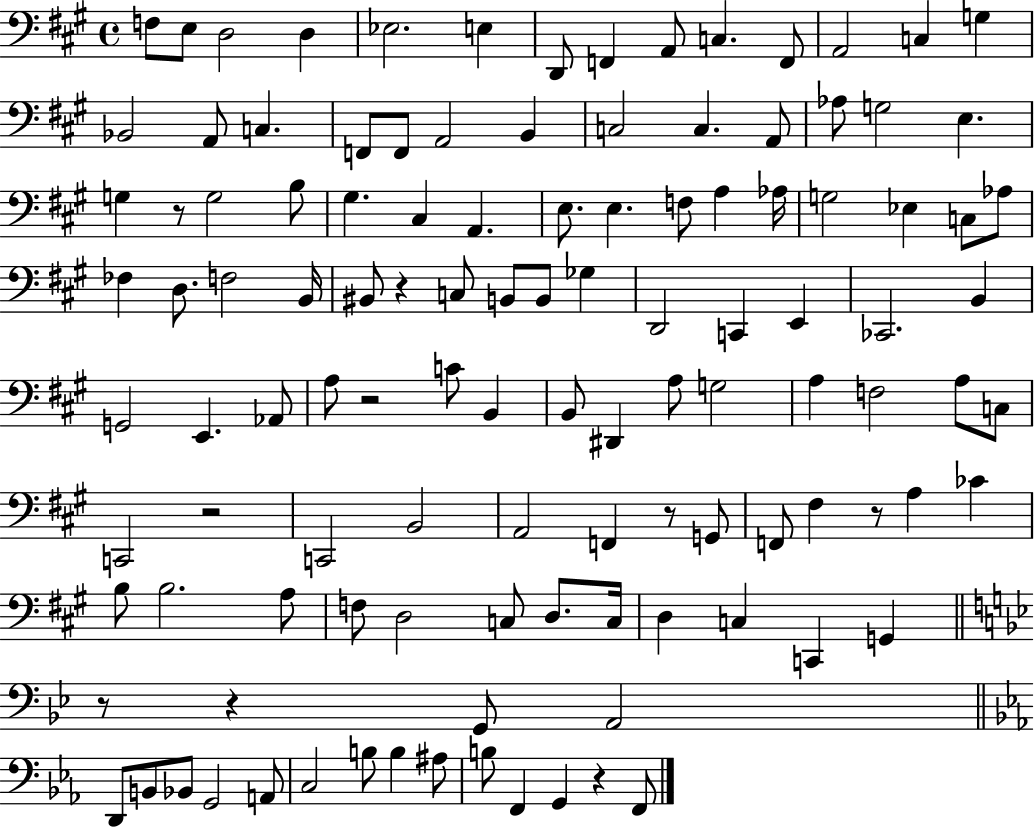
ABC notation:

X:1
T:
M:C
L:1/8
K:A clef=bass
=F, E, D,4 D,2 | _E,6 =E,2 | D,, =F,,2 A,, =C,3 =F,, | A,,4 =C,2 =G,2 |
_B,,4 A,, =C,3 | =F,, =F,, A,,4 B,,2 | =C,4 =C,3 A,, | _A, =G,4 E,3 |
=G,2 z =G,4 B, | G,3 C,2 A,,3 | E,3/2 E,3 =F, A,2 _A,/2 | =G,4 _E,2 =C, _A, |
_F,2 D,3/2 =F,4 B,,/2 | ^B,, z2 =C, =B,, =B,, _G,2 | D,,4 =C,,2 E,,2 | _C,,6 B,,2 |
=G,,4 E,,3 _A,, | A, z4 =C B,,2 | B,, ^D,,2 A, =G,4 | A,2 =F,4 A, =C, |
=C,,4 z4 | =C,,4 B,,4 | A,,4 =F,,2 z =G,, | =F,, ^F,2 z A,2 _C2 |
B, B,6 A, | =F, D,4 =C, D,3/2 =C,/2 | D,2 =C,2 =C,,2 =G,,2 ||
K:Bb clef=bass
z z2 G,, A,,4 ||
K:Eb clef=bass
D,, =B,, _B,, G,,4 =A,, | C,4 =B, =B,2 ^A, | =B, F,,2 G,,2 z2 F,, |]